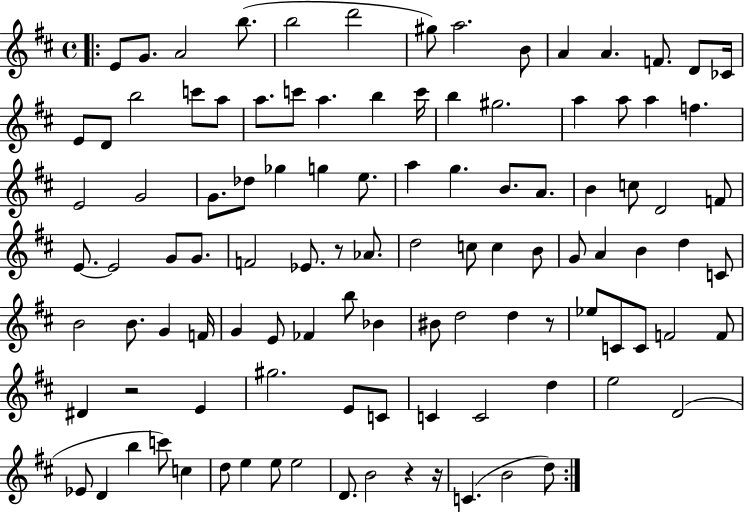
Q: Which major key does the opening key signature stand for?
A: D major